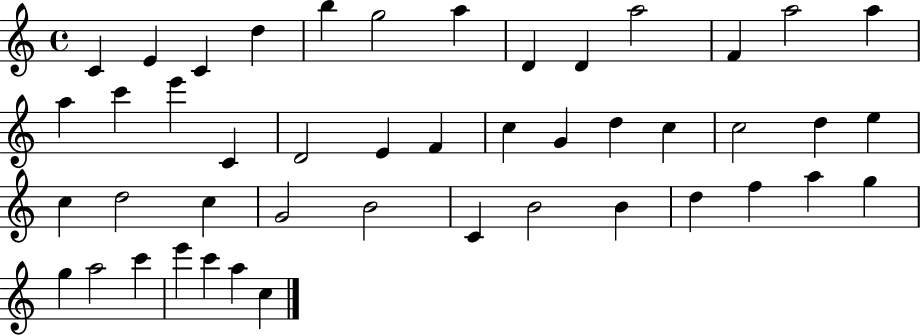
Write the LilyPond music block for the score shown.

{
  \clef treble
  \time 4/4
  \defaultTimeSignature
  \key c \major
  c'4 e'4 c'4 d''4 | b''4 g''2 a''4 | d'4 d'4 a''2 | f'4 a''2 a''4 | \break a''4 c'''4 e'''4 c'4 | d'2 e'4 f'4 | c''4 g'4 d''4 c''4 | c''2 d''4 e''4 | \break c''4 d''2 c''4 | g'2 b'2 | c'4 b'2 b'4 | d''4 f''4 a''4 g''4 | \break g''4 a''2 c'''4 | e'''4 c'''4 a''4 c''4 | \bar "|."
}